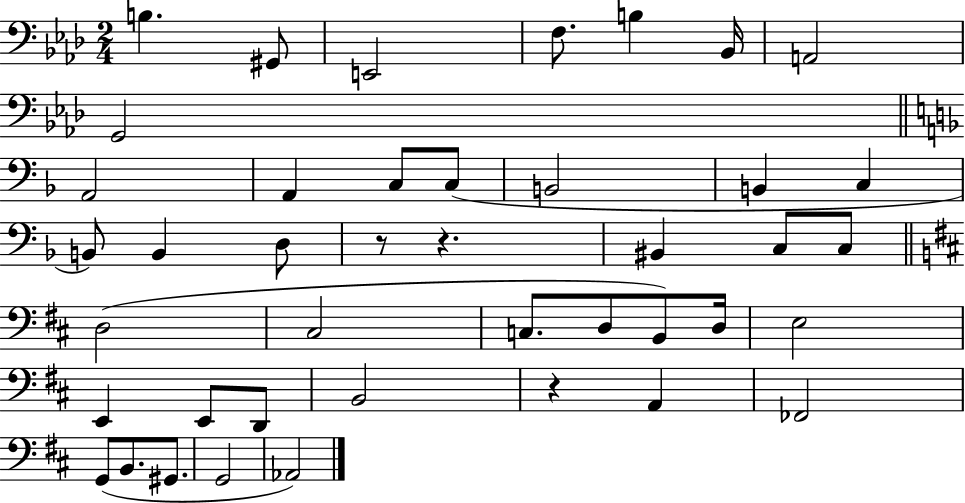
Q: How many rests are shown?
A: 3